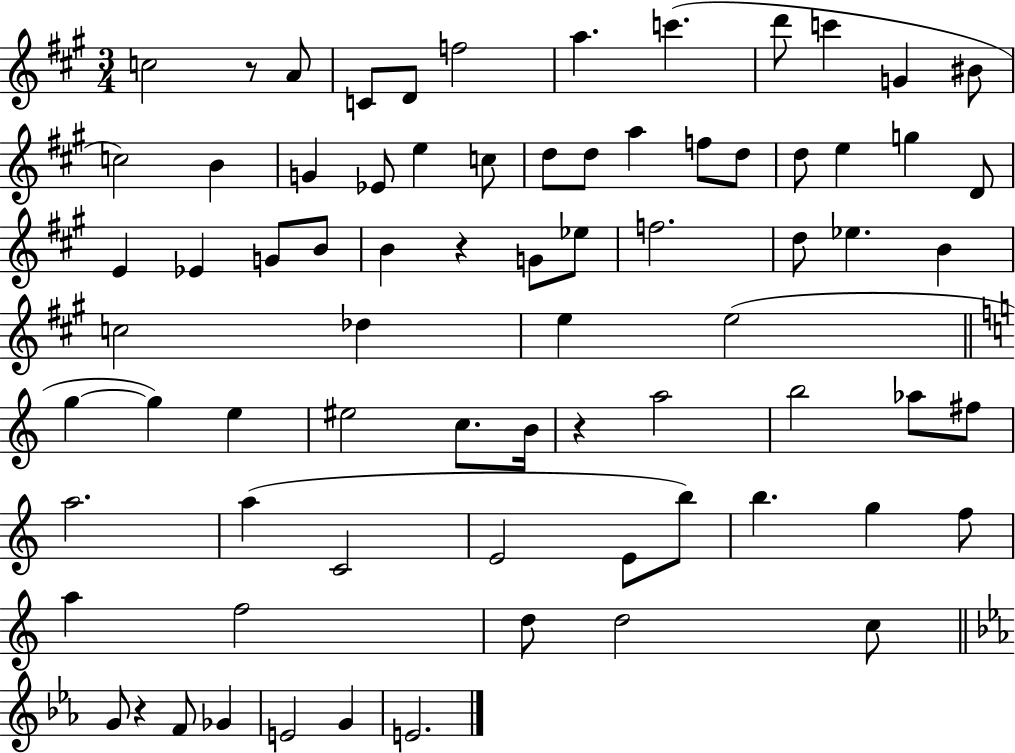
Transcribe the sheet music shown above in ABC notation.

X:1
T:
M:3/4
L:1/8
K:A
=c4 z A | =C D =f4 | a3 (=c'3 | d' =c'2 =G2 ^B |
=c4) B2 | =G2 _E =e2 =c | d d a2 =f d | d e2 =g2 D |
E2 _E2 =G B | B2 z2 =G _e | =f6 | d _e3 B2 |
=c4 _d2 | e2 (e4 ||
K:C
g2- g2) e2 | ^e4 c3/2 B/2 | z2 a4 | b4 _a ^f |
a6 | (a2 C4 | E4 E b) | b3 g2 f |
a2 f4 | d d4 c ||
K:Eb
G z2 F _G2 | =E4 G2 | =E6 |]